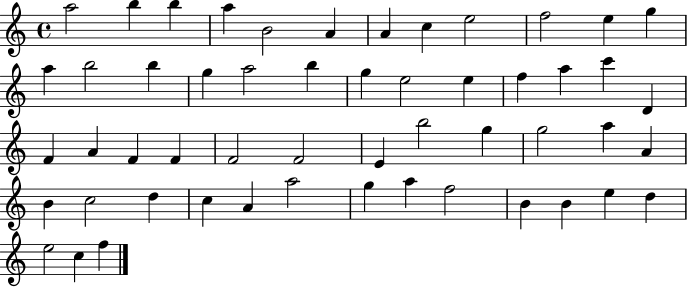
{
  \clef treble
  \time 4/4
  \defaultTimeSignature
  \key c \major
  a''2 b''4 b''4 | a''4 b'2 a'4 | a'4 c''4 e''2 | f''2 e''4 g''4 | \break a''4 b''2 b''4 | g''4 a''2 b''4 | g''4 e''2 e''4 | f''4 a''4 c'''4 d'4 | \break f'4 a'4 f'4 f'4 | f'2 f'2 | e'4 b''2 g''4 | g''2 a''4 a'4 | \break b'4 c''2 d''4 | c''4 a'4 a''2 | g''4 a''4 f''2 | b'4 b'4 e''4 d''4 | \break e''2 c''4 f''4 | \bar "|."
}